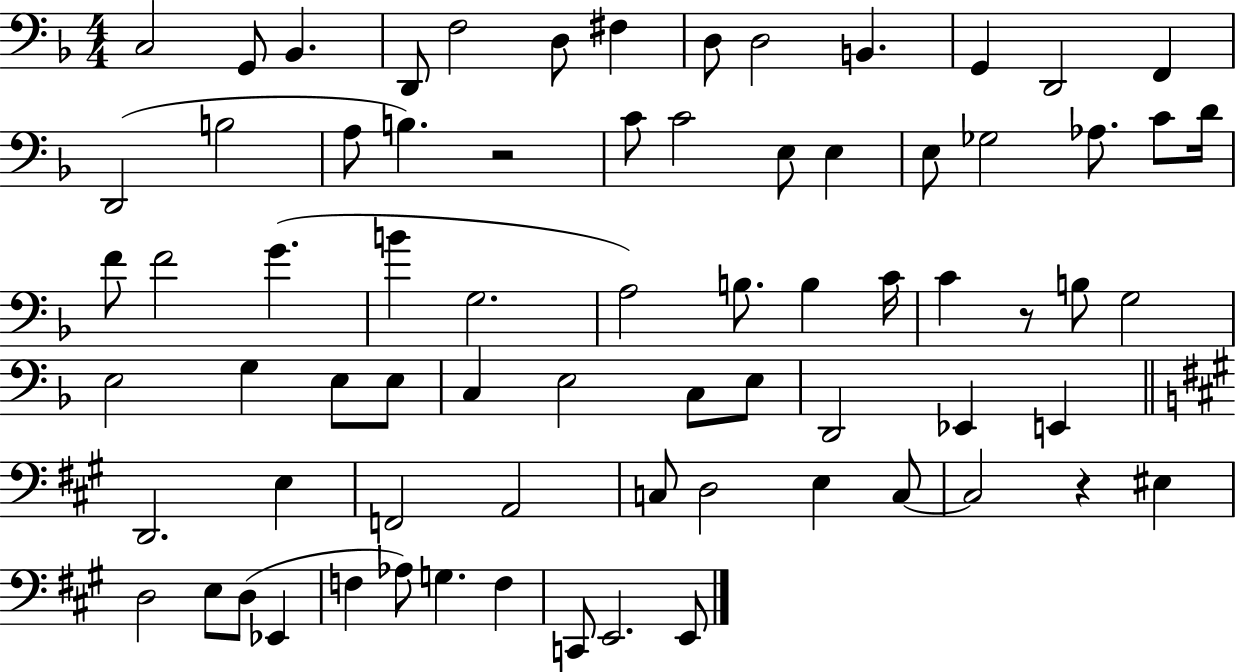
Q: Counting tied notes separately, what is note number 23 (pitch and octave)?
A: Gb3